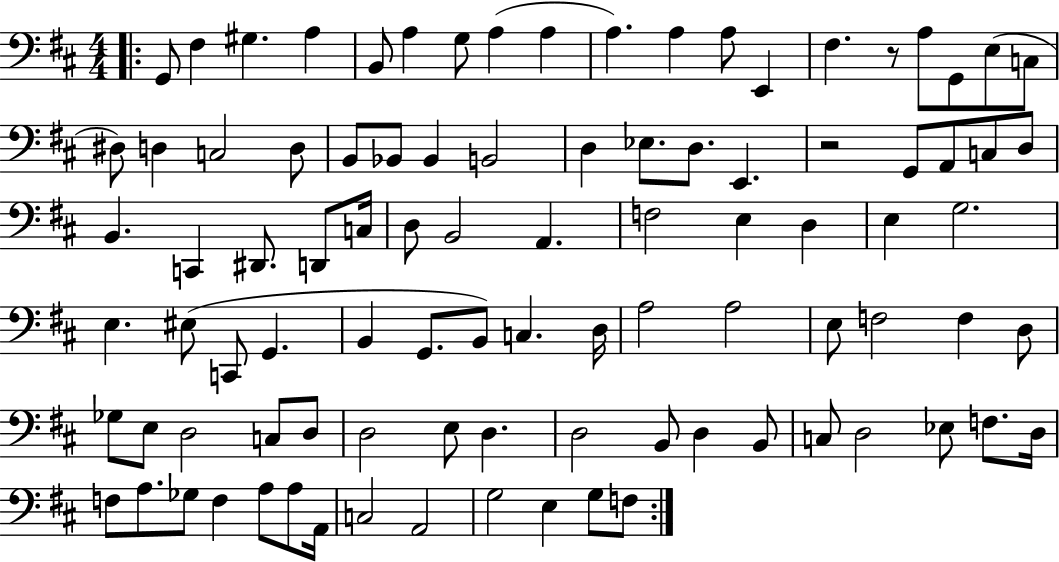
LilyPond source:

{
  \clef bass
  \numericTimeSignature
  \time 4/4
  \key d \major
  \repeat volta 2 { \bar ".|:" g,8 fis4 gis4. a4 | b,8 a4 g8 a4( a4 | a4.) a4 a8 e,4 | fis4. r8 a8 g,8 e8( c8 | \break dis8) d4 c2 d8 | b,8 bes,8 bes,4 b,2 | d4 ees8. d8. e,4. | r2 g,8 a,8 c8 d8 | \break b,4. c,4 dis,8. d,8 c16 | d8 b,2 a,4. | f2 e4 d4 | e4 g2. | \break e4. eis8( c,8 g,4. | b,4 g,8. b,8) c4. d16 | a2 a2 | e8 f2 f4 d8 | \break ges8 e8 d2 c8 d8 | d2 e8 d4. | d2 b,8 d4 b,8 | c8 d2 ees8 f8. d16 | \break f8 a8. ges8 f4 a8 a8 a,16 | c2 a,2 | g2 e4 g8 f8 | }
}